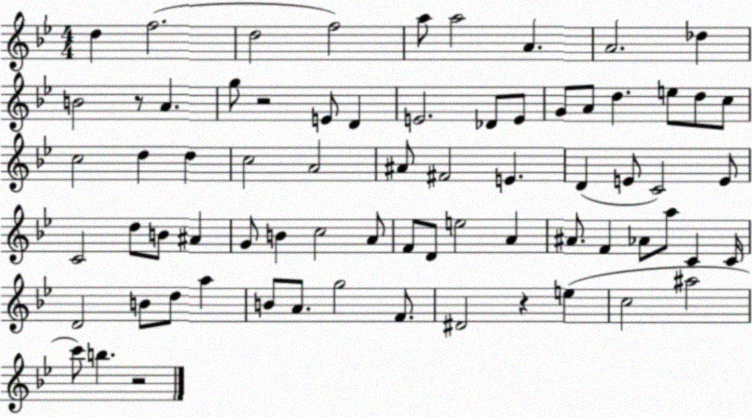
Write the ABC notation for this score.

X:1
T:
M:4/4
L:1/8
K:Bb
d2 (f6 | d4 f4) | a a4 A3 | A6 _d2 |
=B4 z A3 | g z4 =E D2 | =E6 _D =E | G A d3 =e d c |
c4 d2 d2 | c4 A4 | ^A ^F4 =E3 | (D2 =E C4) =E |
C4 d =B ^A2 | G =B2 c4 A | F D =e4 A2 | ^A3/2 F2 _A =a C2 C/2 |
D4 =B d a2 | =B A3/2 g4 F3/2 | ^D4 z2 (=e2 | c4 ^a4 |
c') =b3 z4 |]